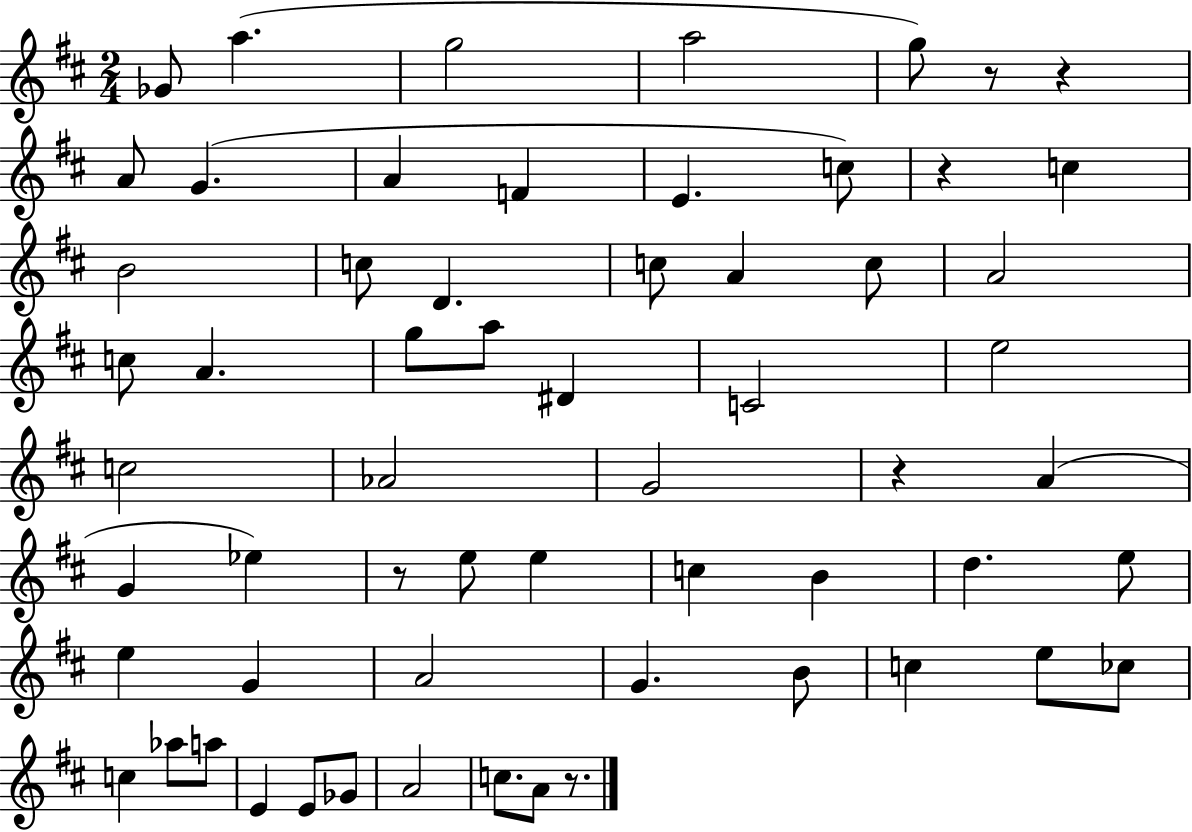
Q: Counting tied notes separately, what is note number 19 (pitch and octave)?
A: A4